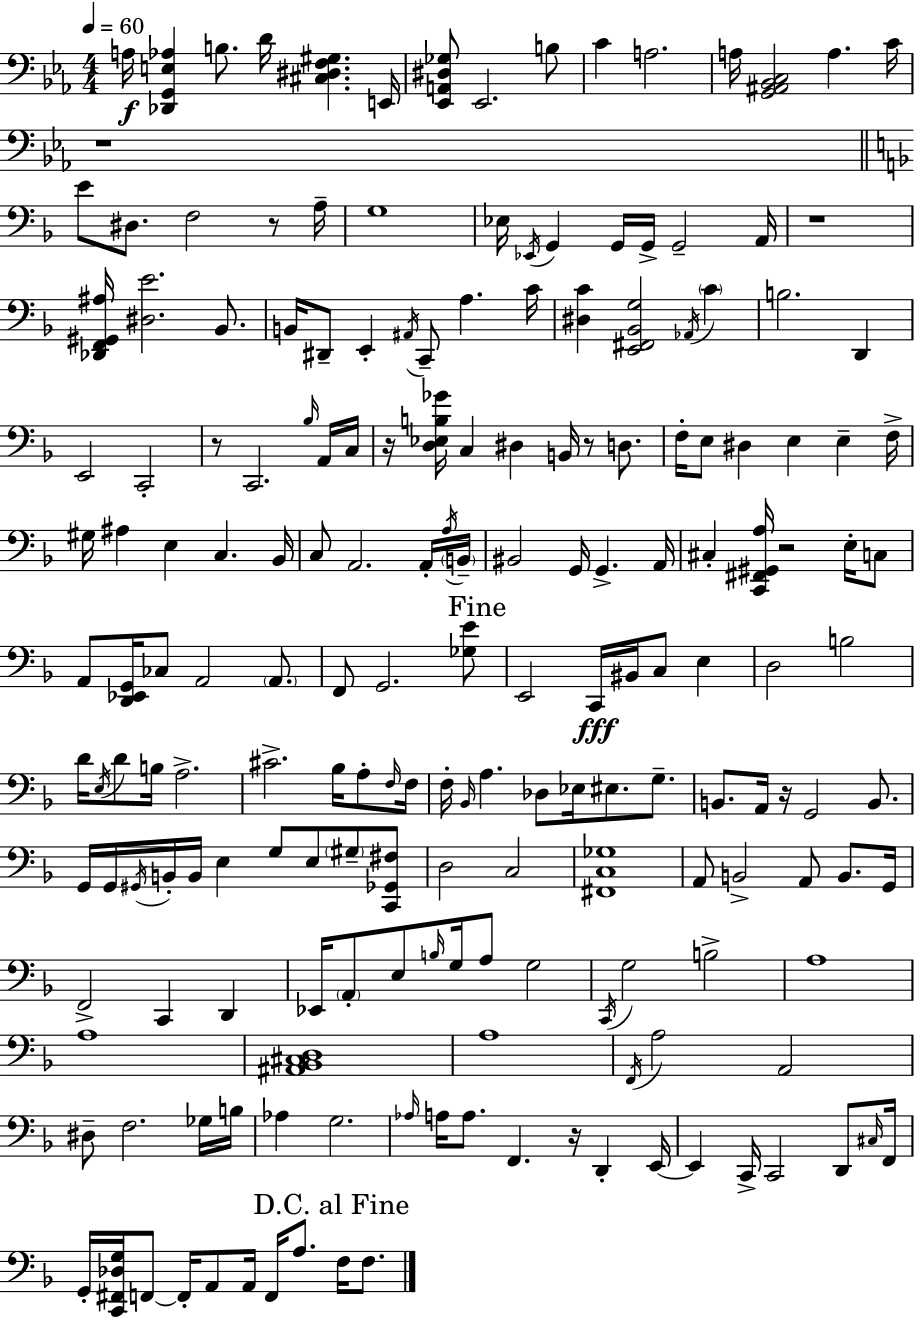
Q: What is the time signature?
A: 4/4